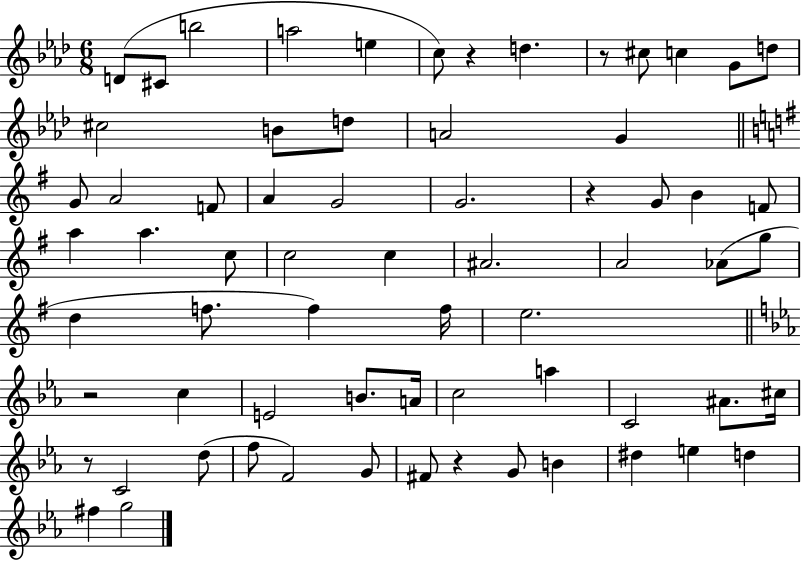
D4/e C#4/e B5/h A5/h E5/q C5/e R/q D5/q. R/e C#5/e C5/q G4/e D5/e C#5/h B4/e D5/e A4/h G4/q G4/e A4/h F4/e A4/q G4/h G4/h. R/q G4/e B4/q F4/e A5/q A5/q. C5/e C5/h C5/q A#4/h. A4/h Ab4/e G5/e D5/q F5/e. F5/q F5/s E5/h. R/h C5/q E4/h B4/e. A4/s C5/h A5/q C4/h A#4/e. C#5/s R/e C4/h D5/e F5/e F4/h G4/e F#4/e R/q G4/e B4/q D#5/q E5/q D5/q F#5/q G5/h